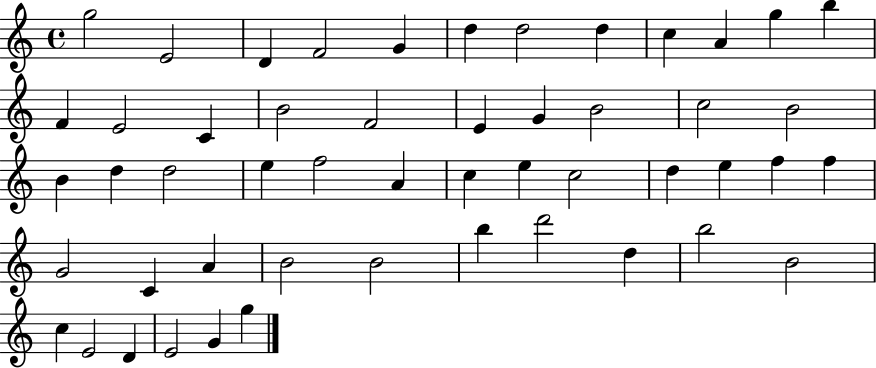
{
  \clef treble
  \time 4/4
  \defaultTimeSignature
  \key c \major
  g''2 e'2 | d'4 f'2 g'4 | d''4 d''2 d''4 | c''4 a'4 g''4 b''4 | \break f'4 e'2 c'4 | b'2 f'2 | e'4 g'4 b'2 | c''2 b'2 | \break b'4 d''4 d''2 | e''4 f''2 a'4 | c''4 e''4 c''2 | d''4 e''4 f''4 f''4 | \break g'2 c'4 a'4 | b'2 b'2 | b''4 d'''2 d''4 | b''2 b'2 | \break c''4 e'2 d'4 | e'2 g'4 g''4 | \bar "|."
}